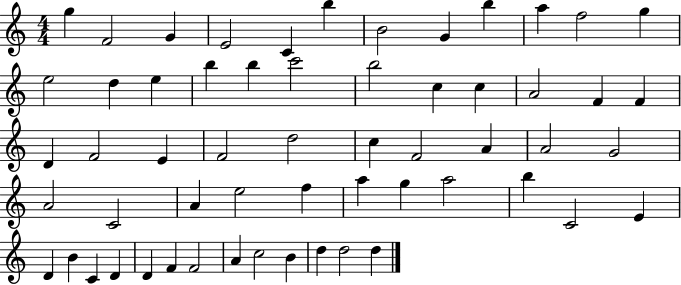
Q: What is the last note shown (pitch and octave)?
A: D5